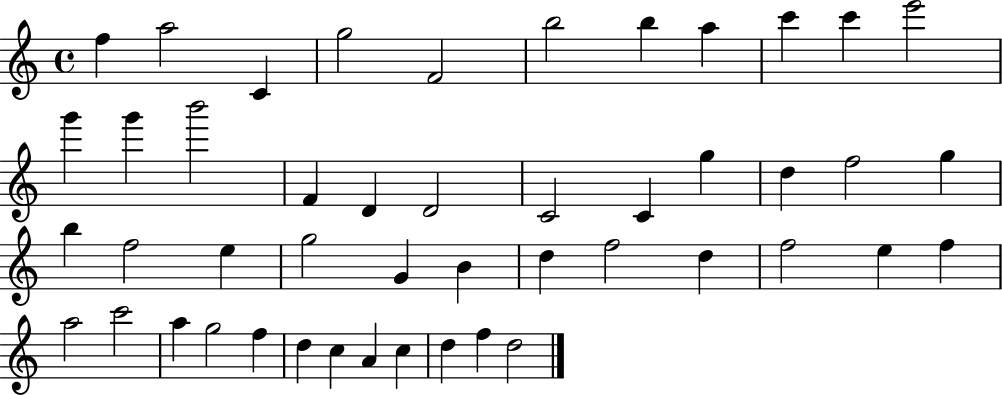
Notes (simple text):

F5/q A5/h C4/q G5/h F4/h B5/h B5/q A5/q C6/q C6/q E6/h G6/q G6/q B6/h F4/q D4/q D4/h C4/h C4/q G5/q D5/q F5/h G5/q B5/q F5/h E5/q G5/h G4/q B4/q D5/q F5/h D5/q F5/h E5/q F5/q A5/h C6/h A5/q G5/h F5/q D5/q C5/q A4/q C5/q D5/q F5/q D5/h